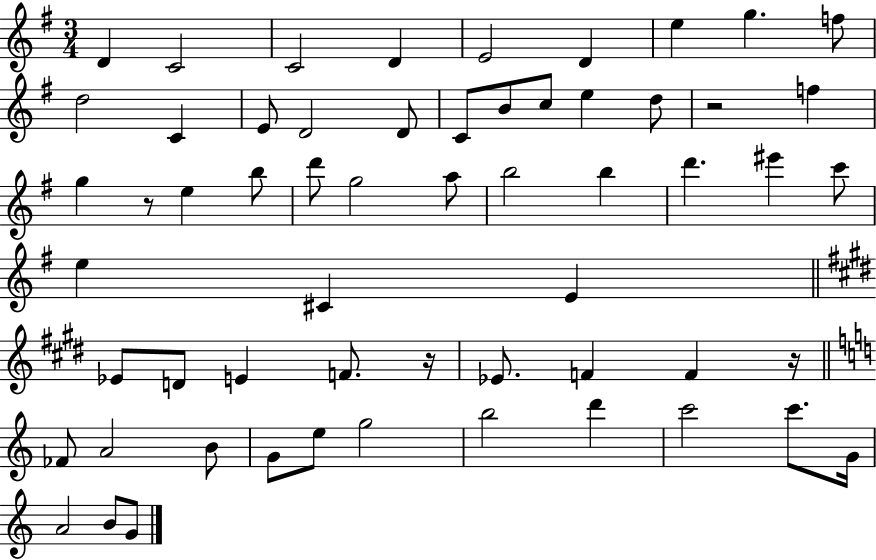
{
  \clef treble
  \numericTimeSignature
  \time 3/4
  \key g \major
  d'4 c'2 | c'2 d'4 | e'2 d'4 | e''4 g''4. f''8 | \break d''2 c'4 | e'8 d'2 d'8 | c'8 b'8 c''8 e''4 d''8 | r2 f''4 | \break g''4 r8 e''4 b''8 | d'''8 g''2 a''8 | b''2 b''4 | d'''4. eis'''4 c'''8 | \break e''4 cis'4 e'4 | \bar "||" \break \key e \major ees'8 d'8 e'4 f'8. r16 | ees'8. f'4 f'4 r16 | \bar "||" \break \key c \major fes'8 a'2 b'8 | g'8 e''8 g''2 | b''2 d'''4 | c'''2 c'''8. g'16 | \break a'2 b'8 g'8 | \bar "|."
}